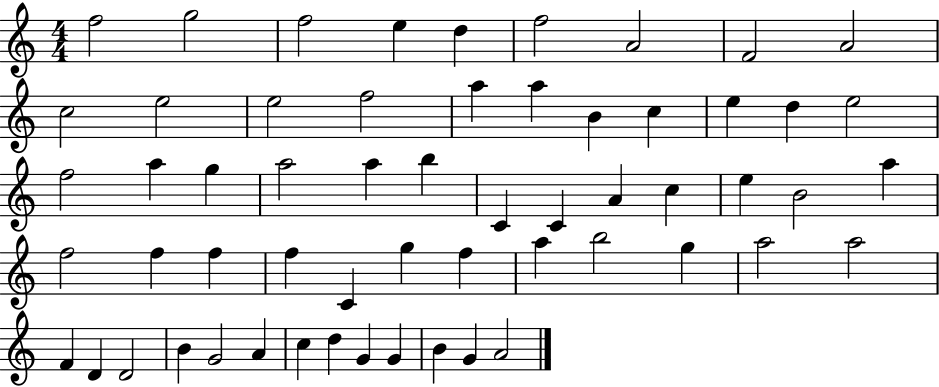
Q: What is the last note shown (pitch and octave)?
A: A4